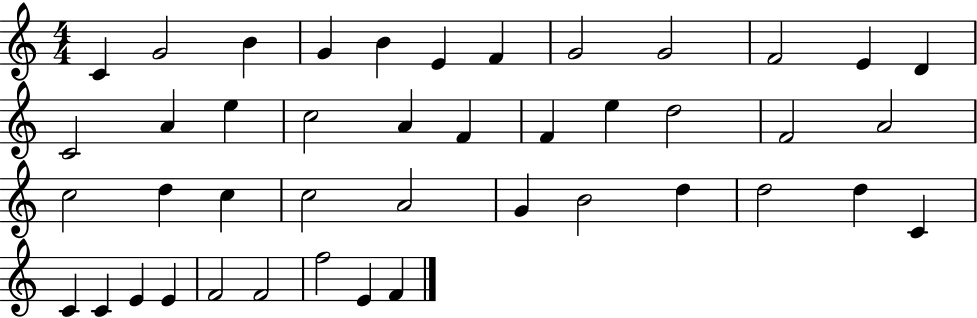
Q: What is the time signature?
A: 4/4